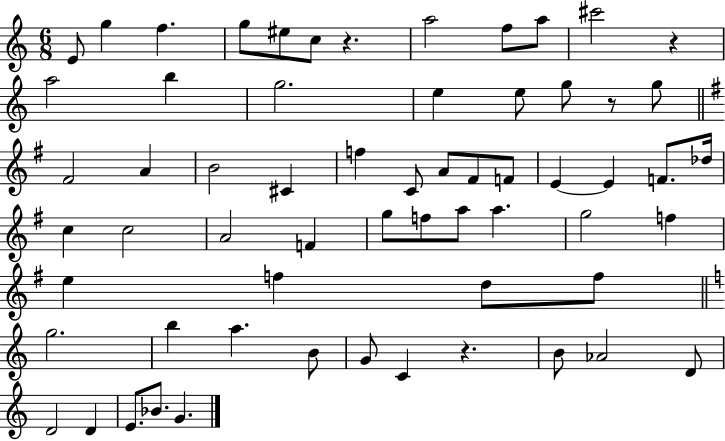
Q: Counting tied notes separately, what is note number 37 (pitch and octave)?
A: A5